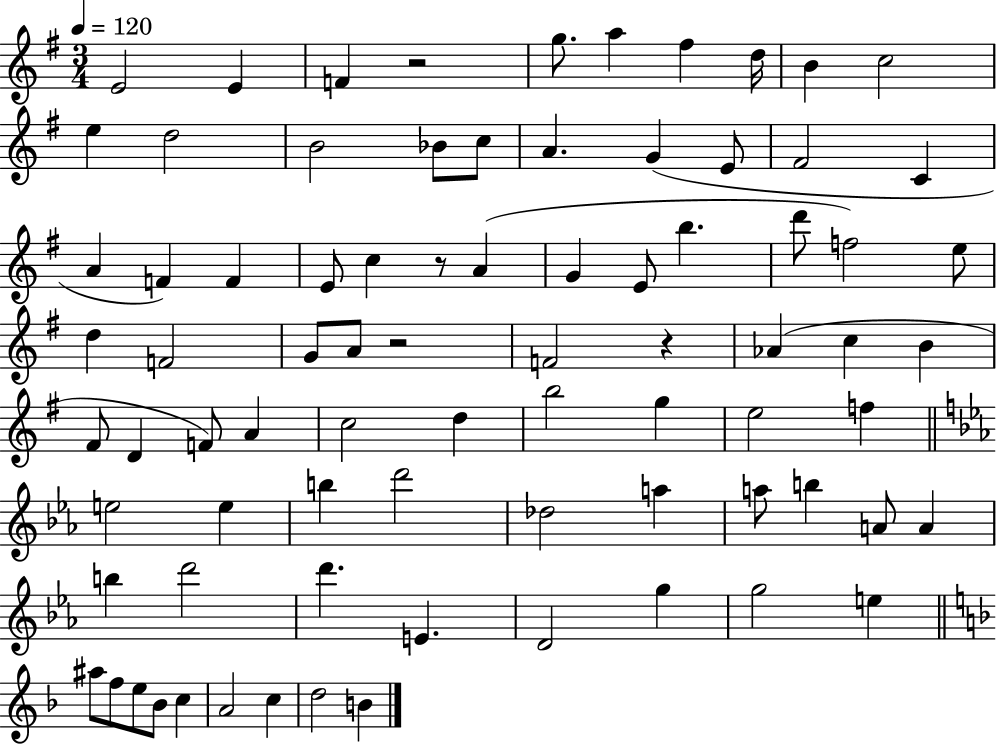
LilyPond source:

{
  \clef treble
  \numericTimeSignature
  \time 3/4
  \key g \major
  \tempo 4 = 120
  e'2 e'4 | f'4 r2 | g''8. a''4 fis''4 d''16 | b'4 c''2 | \break e''4 d''2 | b'2 bes'8 c''8 | a'4. g'4( e'8 | fis'2 c'4 | \break a'4 f'4) f'4 | e'8 c''4 r8 a'4( | g'4 e'8 b''4. | d'''8 f''2) e''8 | \break d''4 f'2 | g'8 a'8 r2 | f'2 r4 | aes'4( c''4 b'4 | \break fis'8 d'4 f'8) a'4 | c''2 d''4 | b''2 g''4 | e''2 f''4 | \break \bar "||" \break \key c \minor e''2 e''4 | b''4 d'''2 | des''2 a''4 | a''8 b''4 a'8 a'4 | \break b''4 d'''2 | d'''4. e'4. | d'2 g''4 | g''2 e''4 | \break \bar "||" \break \key d \minor ais''8 f''8 e''8 bes'8 c''4 | a'2 c''4 | d''2 b'4 | \bar "|."
}